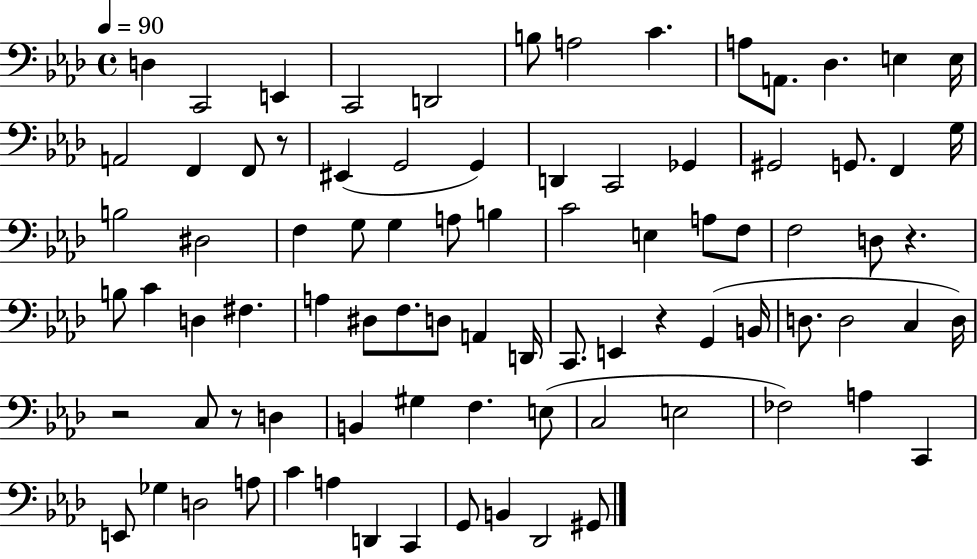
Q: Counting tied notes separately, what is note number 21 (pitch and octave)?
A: C2